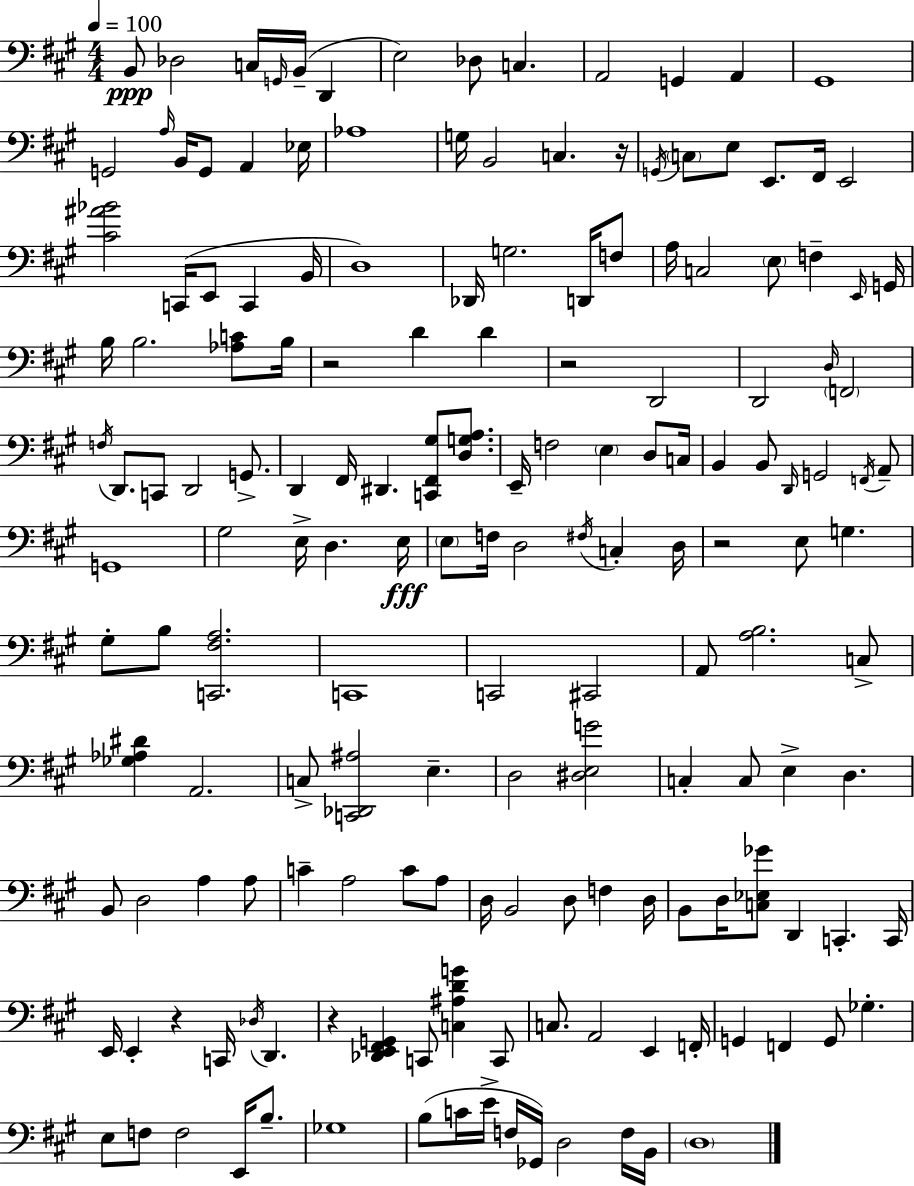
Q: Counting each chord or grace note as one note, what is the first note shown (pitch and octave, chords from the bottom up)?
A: B2